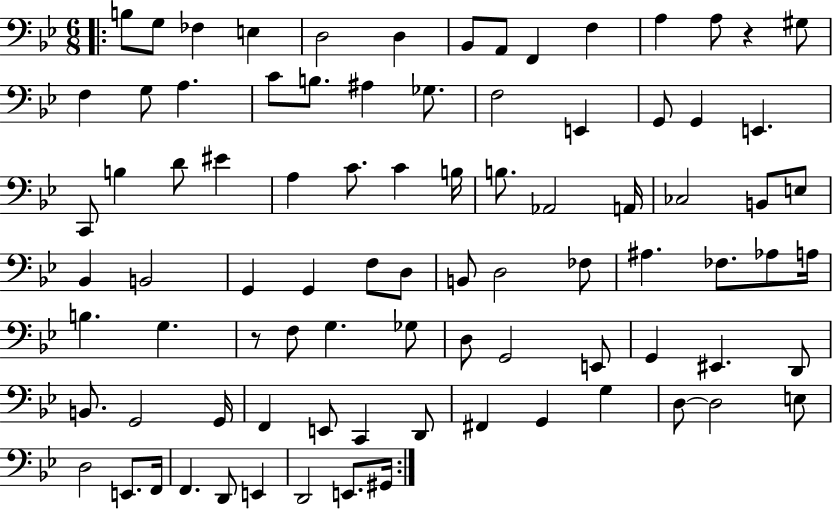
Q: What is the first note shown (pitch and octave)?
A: B3